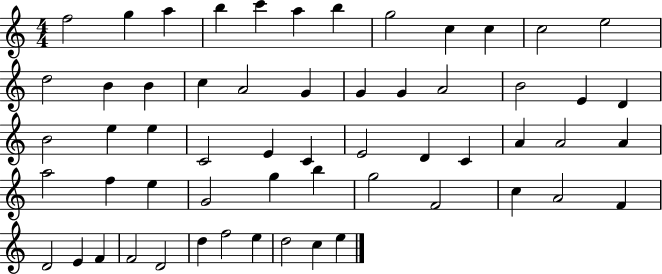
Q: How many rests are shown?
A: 0